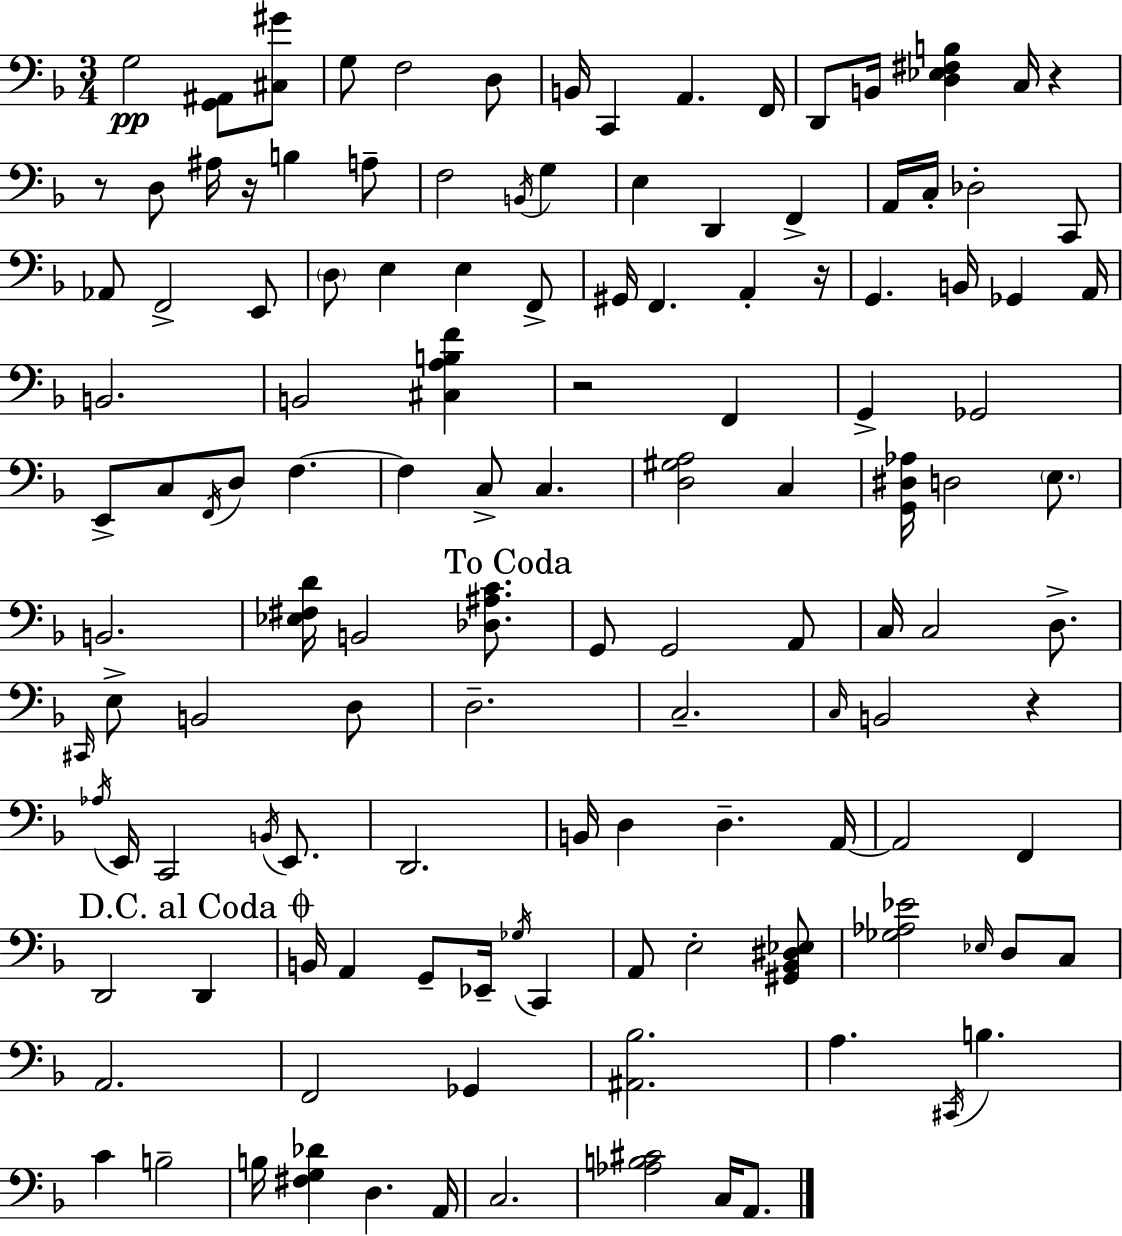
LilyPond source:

{
  \clef bass
  \numericTimeSignature
  \time 3/4
  \key d \minor
  g2\pp <g, ais,>8 <cis gis'>8 | g8 f2 d8 | b,16 c,4 a,4. f,16 | d,8 b,16 <d ees fis b>4 c16 r4 | \break r8 d8 ais16 r16 b4 a8-- | f2 \acciaccatura { b,16 } g4 | e4 d,4 f,4-> | a,16 c16-. des2-. c,8 | \break aes,8 f,2-> e,8 | \parenthesize d8 e4 e4 f,8-> | gis,16 f,4. a,4-. r16 | g,4. b,16 ges,4 a,16 | \break b,2. | b,2 <cis a b f'>4 | r2 f,4 | g,4-> ges,2 | \break e,8-> c8 \acciaccatura { f,16 } d8 f4.~ | f4 c8-> c4. | <d gis a>2 c4 | <g, dis aes>16 d2 \parenthesize e8. | \break b,2. | <ees fis d'>16 b,2 <des ais c'>8. | \once \override Score.RehearsalMark.break-visibility = #begin-of-line-invisible \once \override Score.RehearsalMark.self-alignment-X = #RIGHT \mark "To Coda" g,8 g,2 a,8 | c16 c2 d8.-> | \break \grace { cis,16 } e8-> b,2 d8 | d2.-- | c2.-- | \grace { c16 } b,2 r4 | \break \acciaccatura { aes16 } e,16 c,2 \acciaccatura { b,16 } e,8. | d,2. | b,16 d4 d4.-- a,16~ | a,2 f,4 | \break d,2 d,4 | \once \override Score.RehearsalMark.break-visibility = #begin-of-line-invisible \once \override Score.RehearsalMark.self-alignment-X = #RIGHT \mark "D.C. al Coda" <>^\markup { \musicglyph "scripts.coda" } b,16 a,4 g,8-- ees,16-- \acciaccatura { ges16 } c,4 | a,8 e2-. <gis, bes, dis ees>8 | <ges aes ees'>2 \grace { ees16 } d8 c8 | \break a,2. | f,2 ges,4 | <ais, bes>2. | a4. \acciaccatura { cis,16 } b4. | \break c'4 b2-- | b16 <fis g des'>4 d4. a,16 | c2. | <aes b cis'>2 c16 a,8. | \break \bar "|."
}